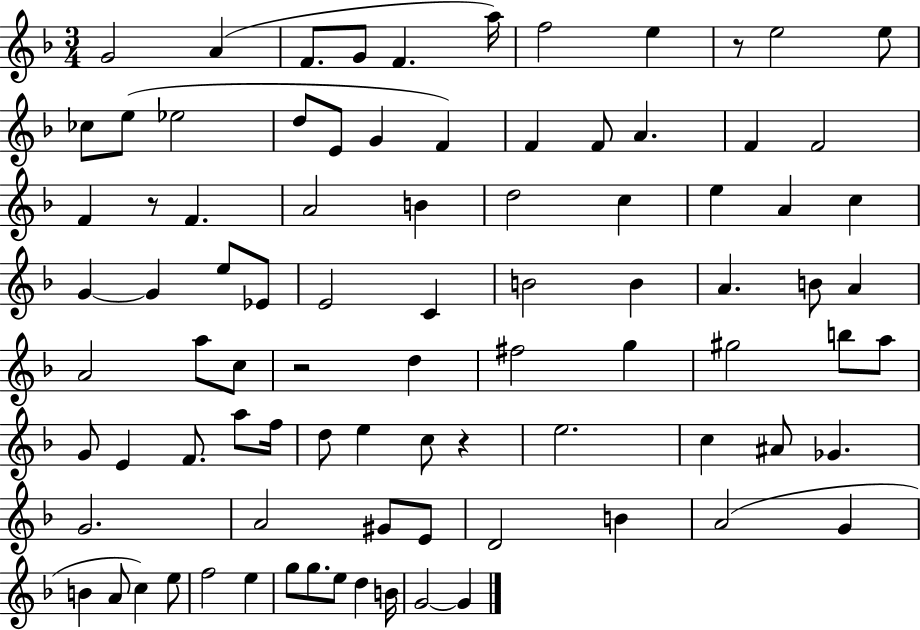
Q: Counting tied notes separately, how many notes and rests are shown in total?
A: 88